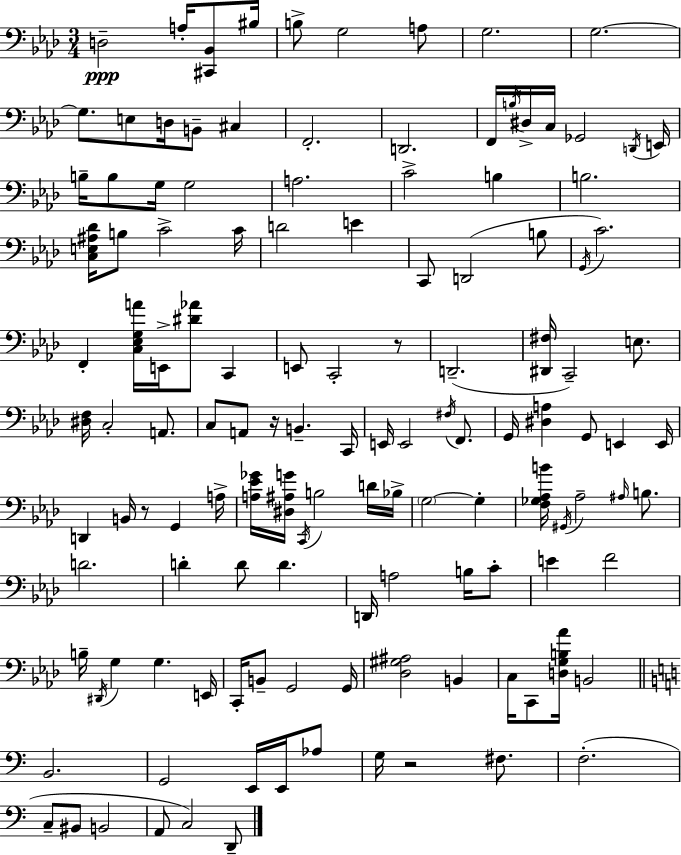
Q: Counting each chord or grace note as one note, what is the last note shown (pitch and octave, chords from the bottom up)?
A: D2